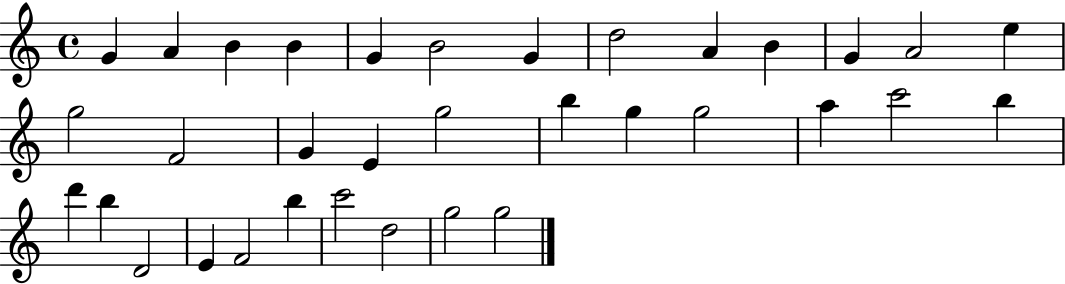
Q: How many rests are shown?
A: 0